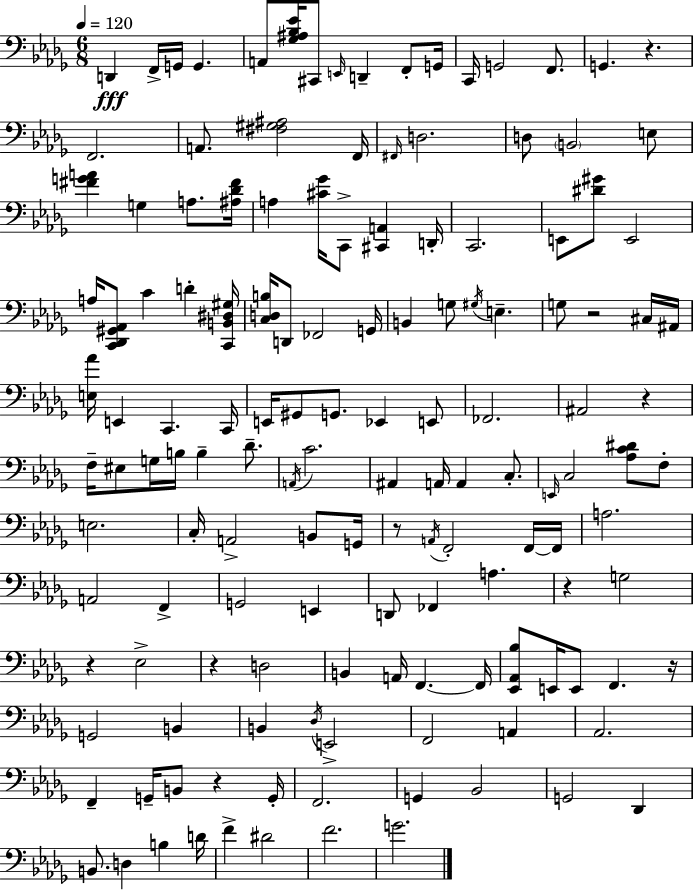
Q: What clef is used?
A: bass